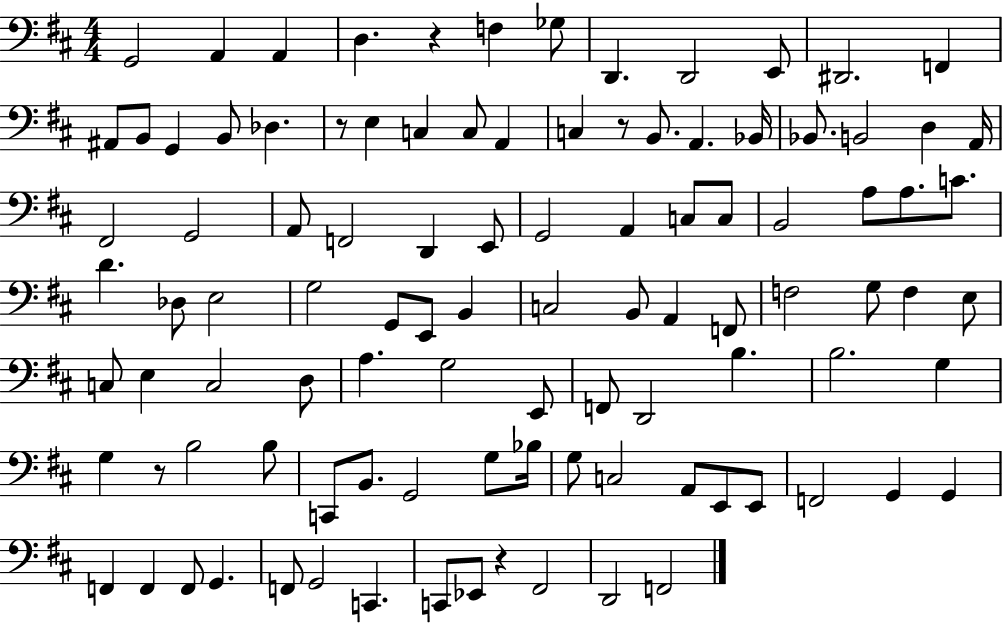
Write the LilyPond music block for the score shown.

{
  \clef bass
  \numericTimeSignature
  \time 4/4
  \key d \major
  g,2 a,4 a,4 | d4. r4 f4 ges8 | d,4. d,2 e,8 | dis,2. f,4 | \break ais,8 b,8 g,4 b,8 des4. | r8 e4 c4 c8 a,4 | c4 r8 b,8. a,4. bes,16 | bes,8. b,2 d4 a,16 | \break fis,2 g,2 | a,8 f,2 d,4 e,8 | g,2 a,4 c8 c8 | b,2 a8 a8. c'8. | \break d'4. des8 e2 | g2 g,8 e,8 b,4 | c2 b,8 a,4 f,8 | f2 g8 f4 e8 | \break c8 e4 c2 d8 | a4. g2 e,8 | f,8 d,2 b4. | b2. g4 | \break g4 r8 b2 b8 | c,8 b,8. g,2 g8 bes16 | g8 c2 a,8 e,8 e,8 | f,2 g,4 g,4 | \break f,4 f,4 f,8 g,4. | f,8 g,2 c,4. | c,8 ees,8 r4 fis,2 | d,2 f,2 | \break \bar "|."
}